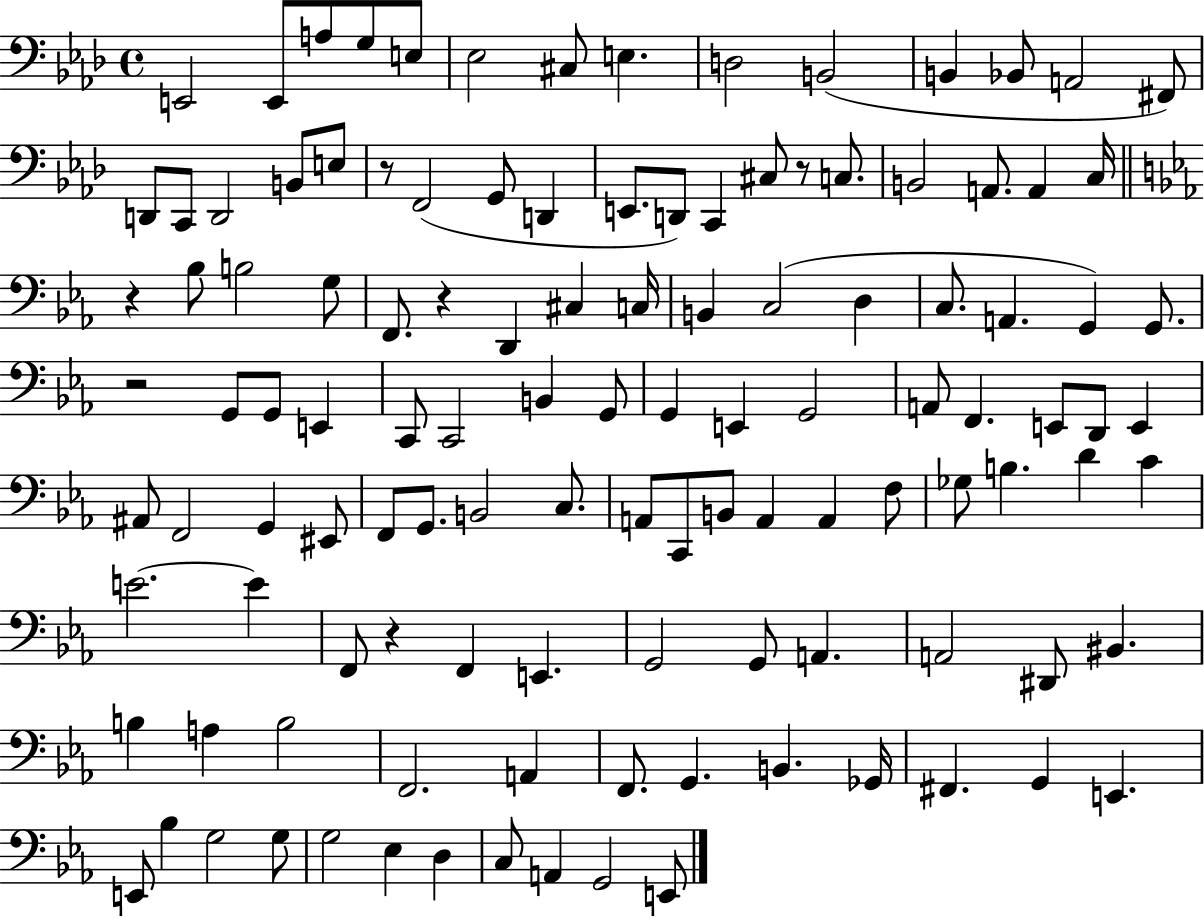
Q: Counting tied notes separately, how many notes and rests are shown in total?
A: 118